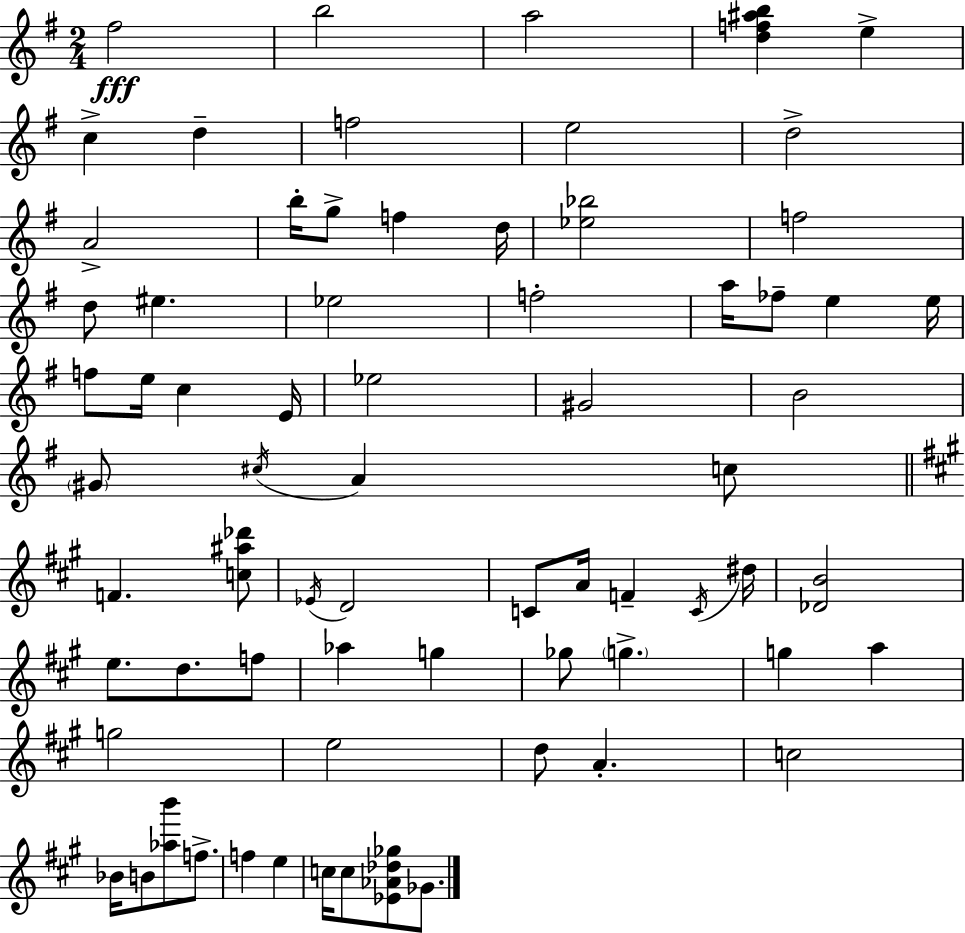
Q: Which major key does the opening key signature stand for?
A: G major